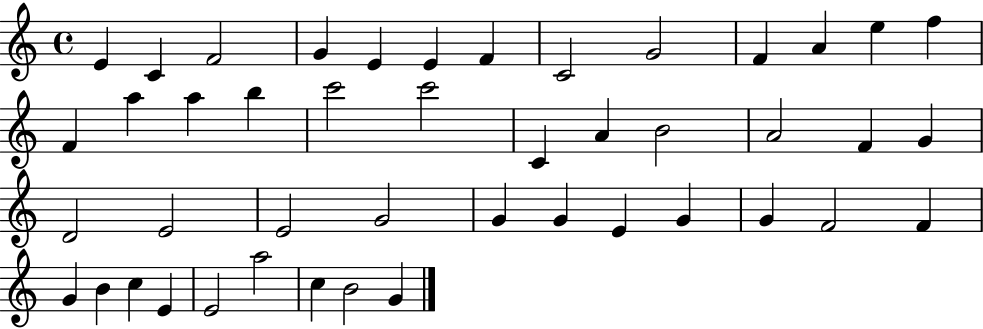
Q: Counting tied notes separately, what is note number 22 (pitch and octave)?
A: B4